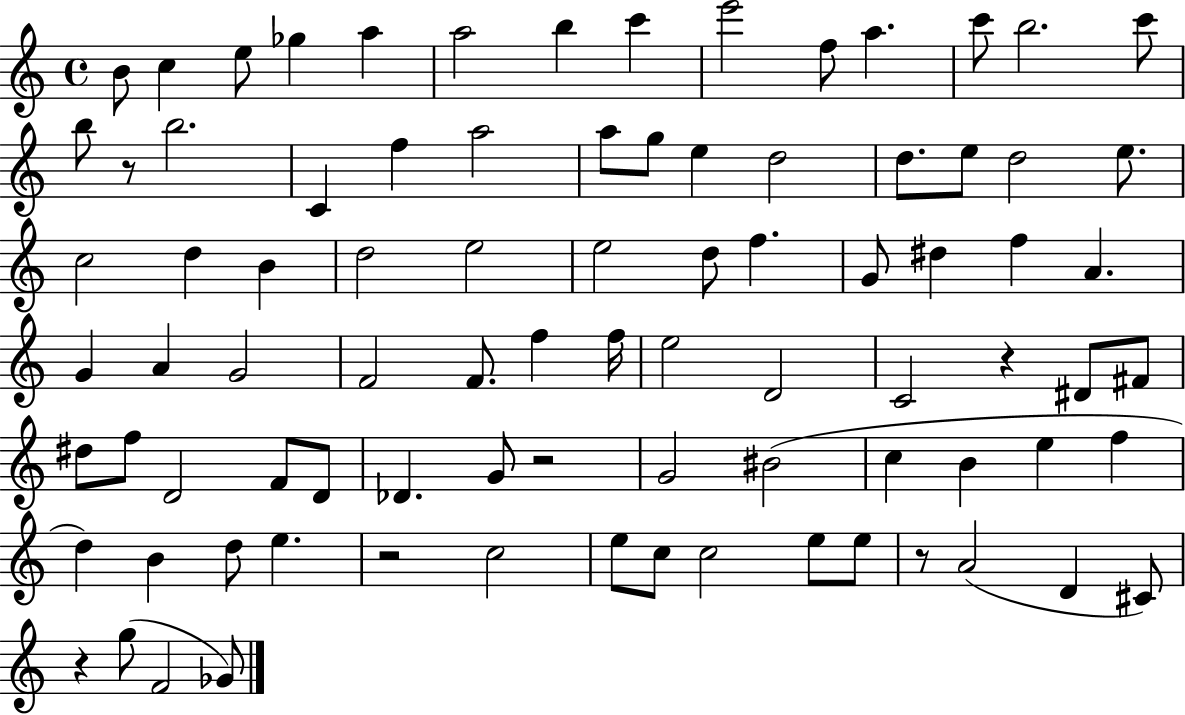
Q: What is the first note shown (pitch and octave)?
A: B4